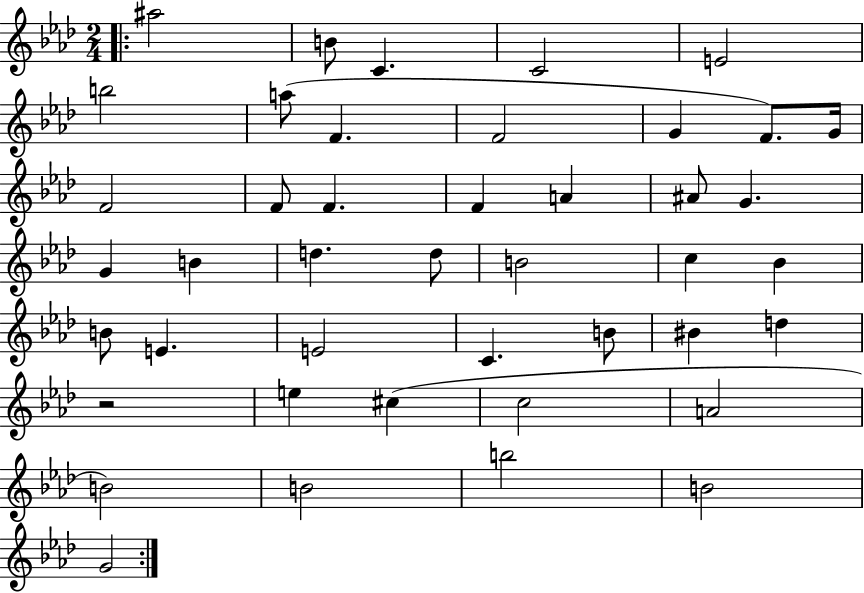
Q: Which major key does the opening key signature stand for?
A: Ab major